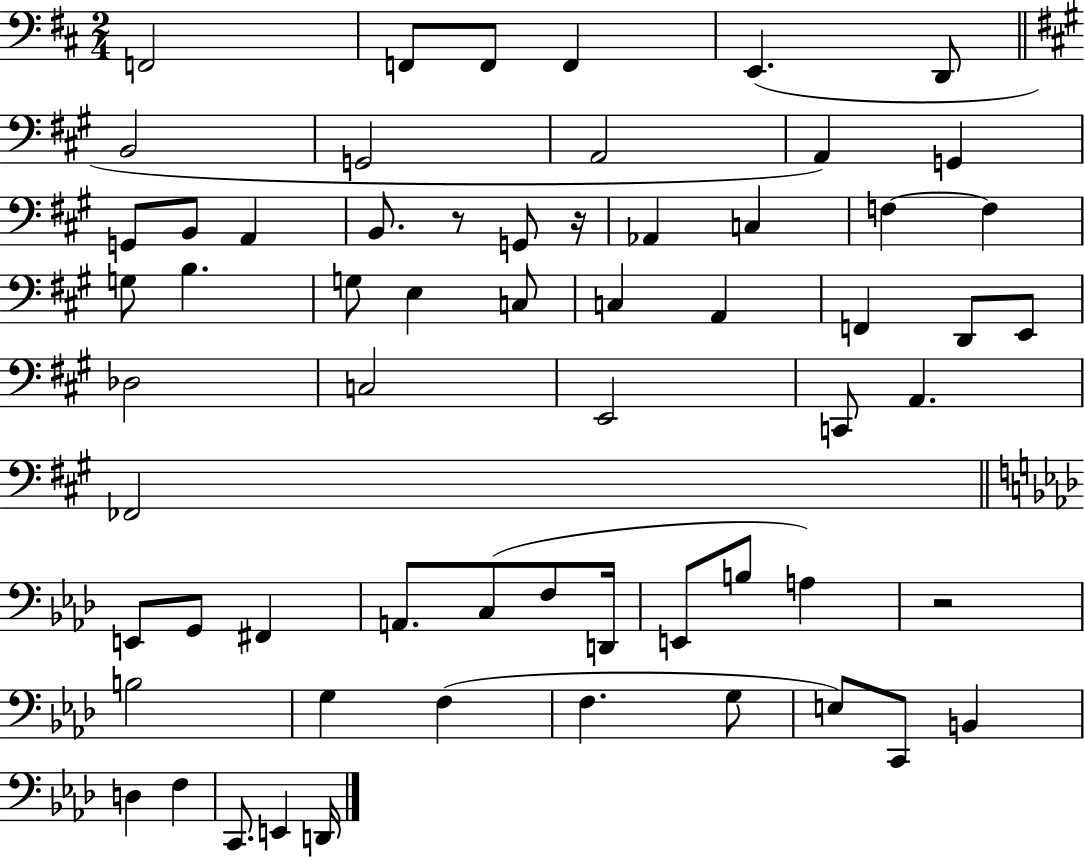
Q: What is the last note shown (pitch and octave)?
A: D2